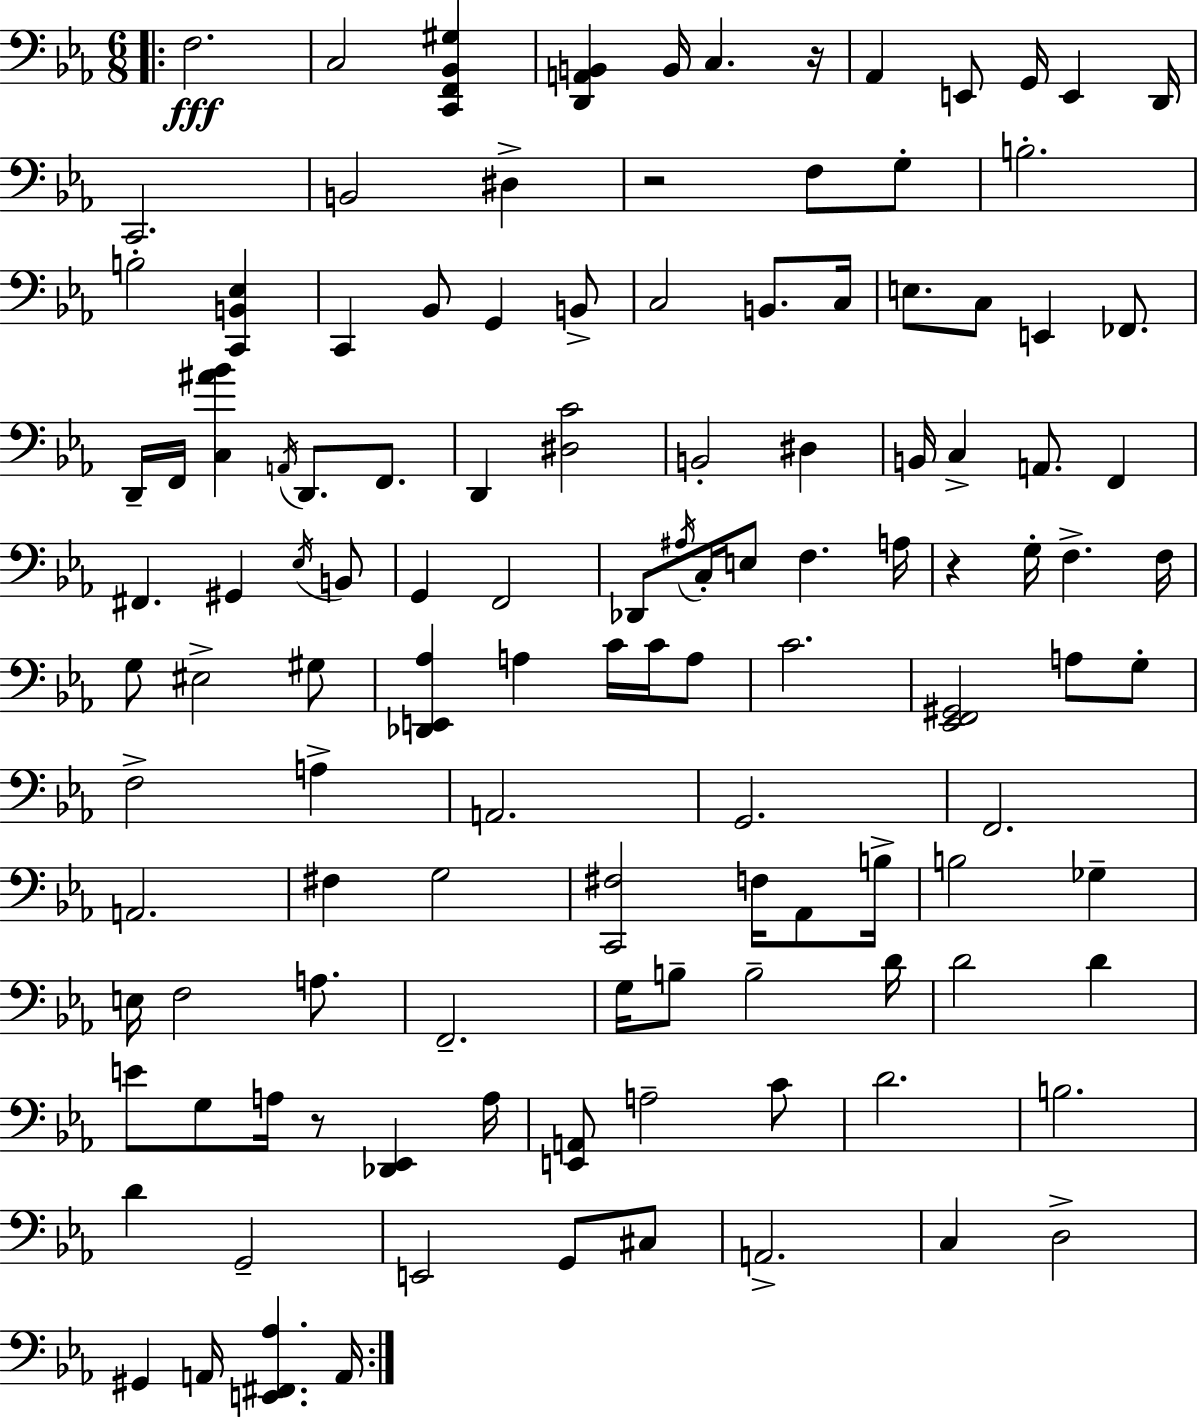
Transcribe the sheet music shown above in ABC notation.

X:1
T:
M:6/8
L:1/8
K:Cm clef=bass
|: !fff!F,6 | C,4 [C,,F,,B,,^G,]2 | [D,,=A,,=B,,]2 =B,,/2 C,3 z/2 | A,,2 =E,, G,,/2 =E,,2 D,,/2 |
C,,6 | =B,,4 !accent!^D,2 | z4 F, .G, | .=B,6 |
.=B,4 [C,,=B,,E,]2 | C,,2 B,, G,,2 !accent!=B,, | C,4 =B,,3/2 C,/2 | =E,3/2 C, =E,,2 _F,,3/2 |
!tenuto!D,,/2 F,,/2 [C,^AB]2 {/=A,,/2} D,,3/2 F,,3/2 | D,,2 [^D,C]4 | .=B,,4 ^D,2 | =B,,/2 !accent!C,2 =A,,3/2 F,,2 |
^F,,3 ^G,,2 {/E,/2} =B,, | G,,2 F,,4 | _D,, {/^A,/2} .C,/2 =E, F,3 =A,/2 | z2 .G,/2 !accent!F,3 F,/2 |
G, !accent!^E,4 ^G, | [_D,,=E,,A,]2 =A,2 C/2 C/2 =A, | C6 | [E,,F,,^G,,]4 =A, .=G, |
!accent!F,4 !accent!=A,2 | =A,,6 | G,,6 | F,,6 |
=A,,6 | ^F,2 G,4 | [C,,^F,]4 =F,/2 A,, !accent!=B,/2 | =B,4 !tenuto!_G,2 |
=E,/2 F,4 =A,3/2 | !tenuto!F,,6 | G,/2 !tenuto!=B, !tenuto!=B,4 D/2 | D4 D2 |
=E G, =A,/2 z [_D,,_E,,]2 =A,/2 | [=E,,=A,,] !tenuto!=A,4 C | D6 | =B,6 |
D2 !tenuto!G,,4 | =E,,4 G,, ^C, | !accent!=A,,6 | C,2 !accent!D,4 |
^G,,2 =A,,/2 [=E,,^F,,_A,]3 =A,,/2 :|